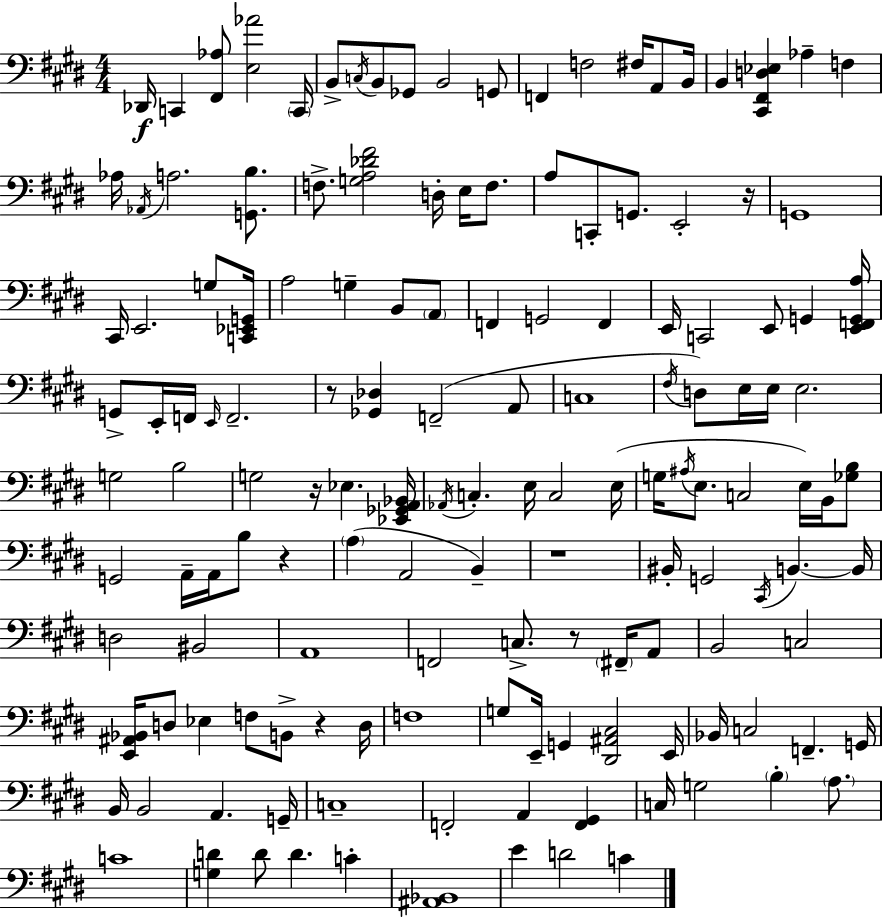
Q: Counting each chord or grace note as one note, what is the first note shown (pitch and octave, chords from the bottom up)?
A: Db2